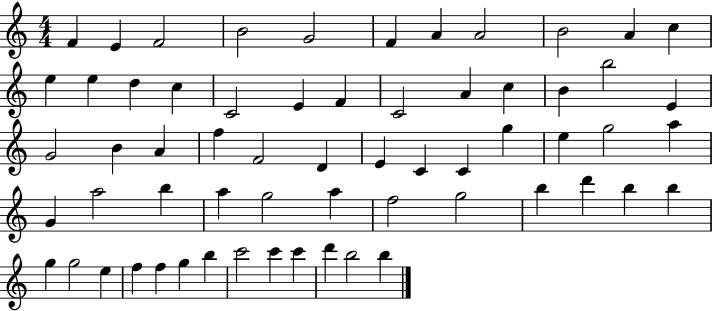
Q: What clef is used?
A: treble